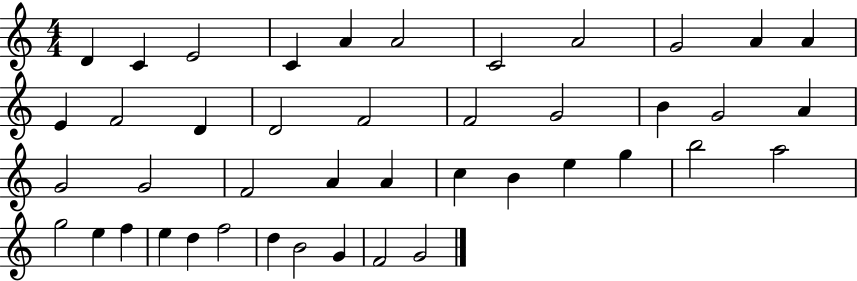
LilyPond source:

{
  \clef treble
  \numericTimeSignature
  \time 4/4
  \key c \major
  d'4 c'4 e'2 | c'4 a'4 a'2 | c'2 a'2 | g'2 a'4 a'4 | \break e'4 f'2 d'4 | d'2 f'2 | f'2 g'2 | b'4 g'2 a'4 | \break g'2 g'2 | f'2 a'4 a'4 | c''4 b'4 e''4 g''4 | b''2 a''2 | \break g''2 e''4 f''4 | e''4 d''4 f''2 | d''4 b'2 g'4 | f'2 g'2 | \break \bar "|."
}